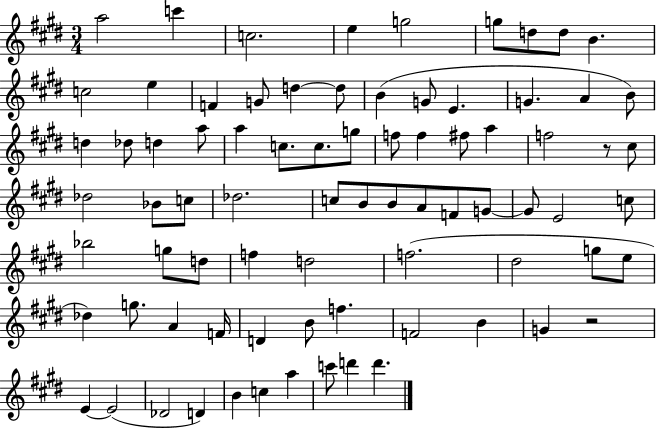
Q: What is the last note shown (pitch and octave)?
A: D6